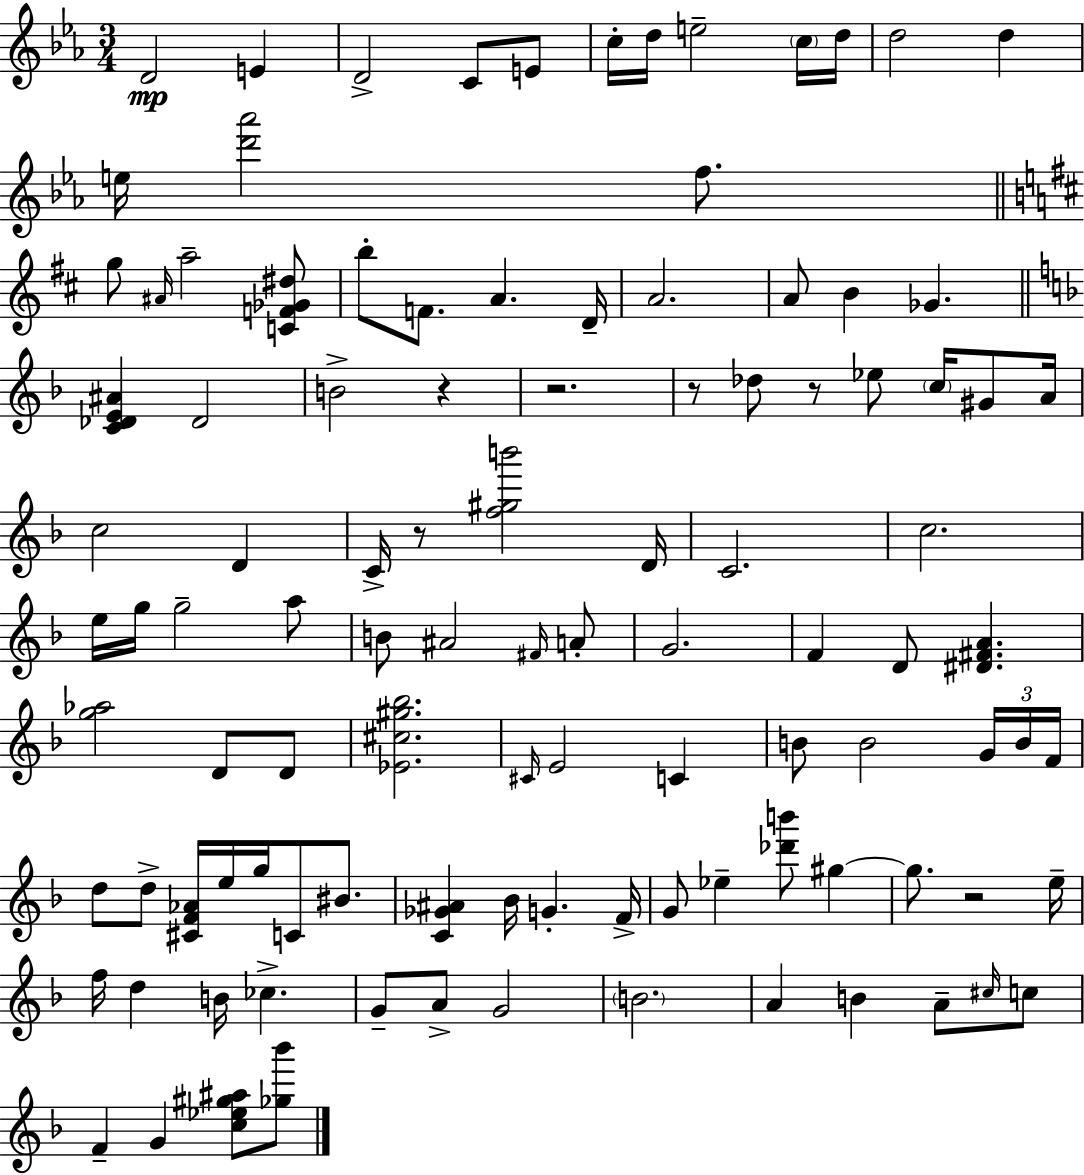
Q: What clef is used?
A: treble